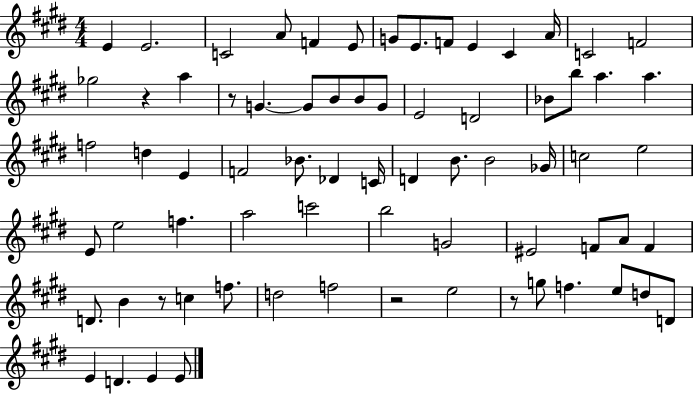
{
  \clef treble
  \numericTimeSignature
  \time 4/4
  \key e \major
  e'4 e'2. | c'2 a'8 f'4 e'8 | g'8 e'8. f'8 e'4 cis'4 a'16 | c'2 f'2 | \break ges''2 r4 a''4 | r8 g'4.~ g'8 b'8 b'8 g'8 | e'2 d'2 | bes'8 b''8 a''4. a''4. | \break f''2 d''4 e'4 | f'2 bes'8. des'4 c'16 | d'4 b'8. b'2 ges'16 | c''2 e''2 | \break e'8 e''2 f''4. | a''2 c'''2 | b''2 g'2 | eis'2 f'8 a'8 f'4 | \break d'8. b'4 r8 c''4 f''8. | d''2 f''2 | r2 e''2 | r8 g''8 f''4. e''8 d''8 d'8 | \break e'4 d'4. e'4 e'8 | \bar "|."
}